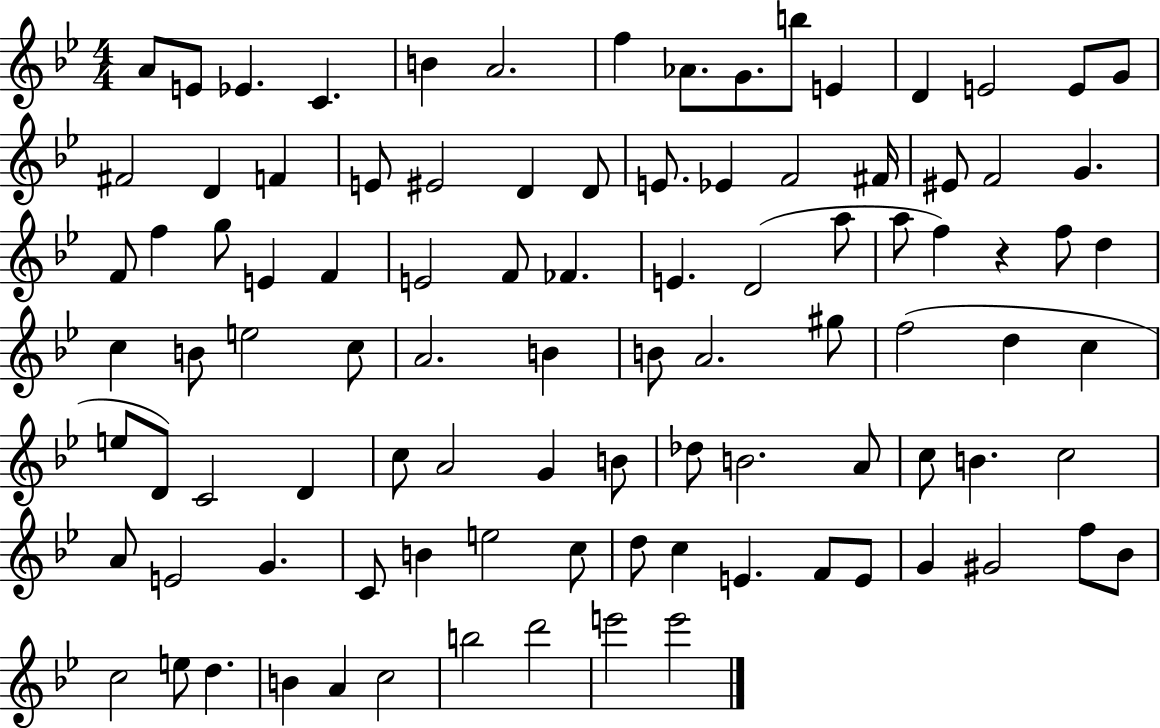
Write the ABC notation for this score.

X:1
T:
M:4/4
L:1/8
K:Bb
A =E _E3 C3 | =B2 A6 | f2 _A3/2 G3/2 =b =E2 | D2 =E4 =E G |
^F4 D2 =F2 | =E ^E4 D2 D | =E3/2 _E2 F4 ^F/2 | ^E F4 G3 |
F f2 g =E2 F2 | =E4 F _F3 | =E3 (D4 a | a f2) z2 f d2 |
c2 =B =e4 c | A6 =B2 | =B A6 ^g | (f4 d2 c2 |
=e D) C4 D2 | c A4 G2 =B | _d =B6 A | c =B3 c4 |
A =E4 G3 | C =B2 =e4 c | d c2 =E3 F =E | G2 ^G4 f B |
c4 =e d3 | =B2 A2 c4 | =b4 d'4 | =e'4 =e'4 |]